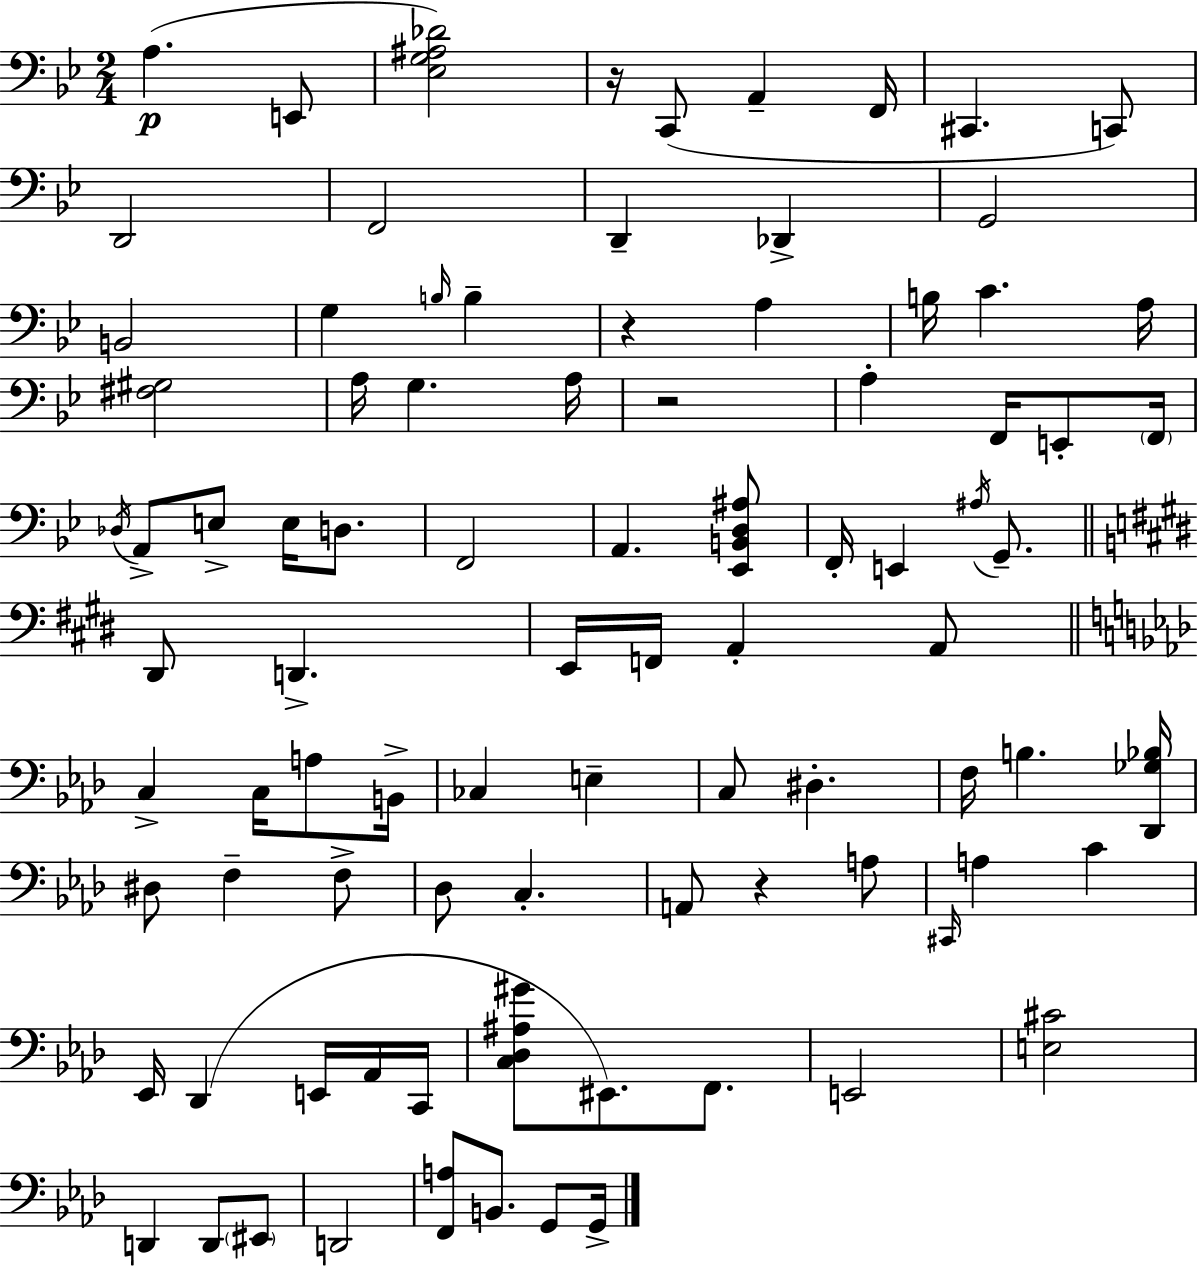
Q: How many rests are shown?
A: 4